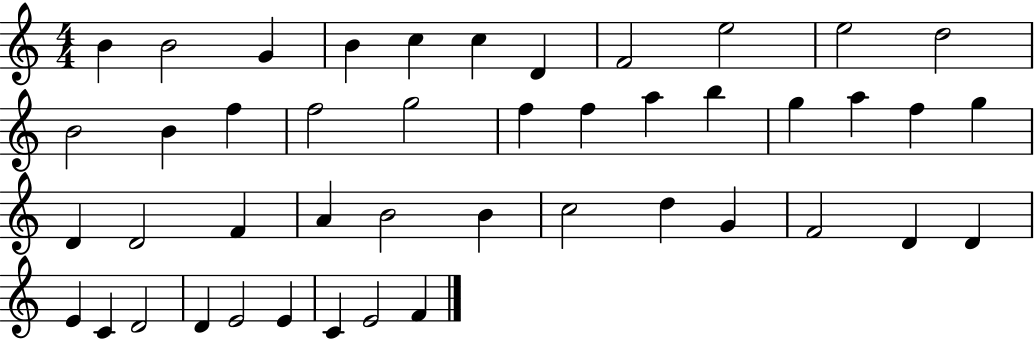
B4/q B4/h G4/q B4/q C5/q C5/q D4/q F4/h E5/h E5/h D5/h B4/h B4/q F5/q F5/h G5/h F5/q F5/q A5/q B5/q G5/q A5/q F5/q G5/q D4/q D4/h F4/q A4/q B4/h B4/q C5/h D5/q G4/q F4/h D4/q D4/q E4/q C4/q D4/h D4/q E4/h E4/q C4/q E4/h F4/q